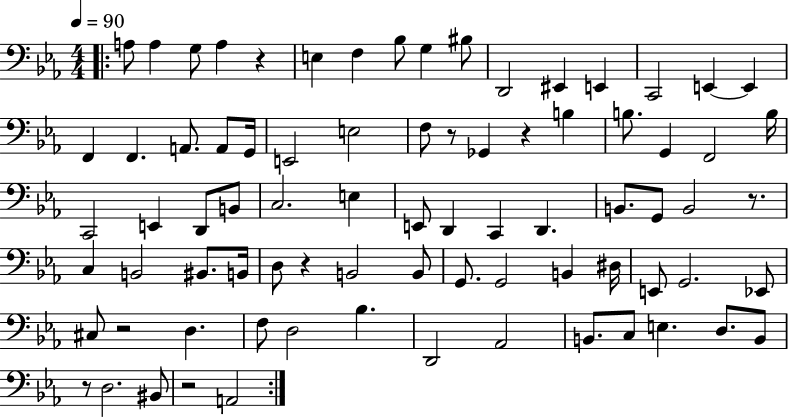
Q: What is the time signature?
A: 4/4